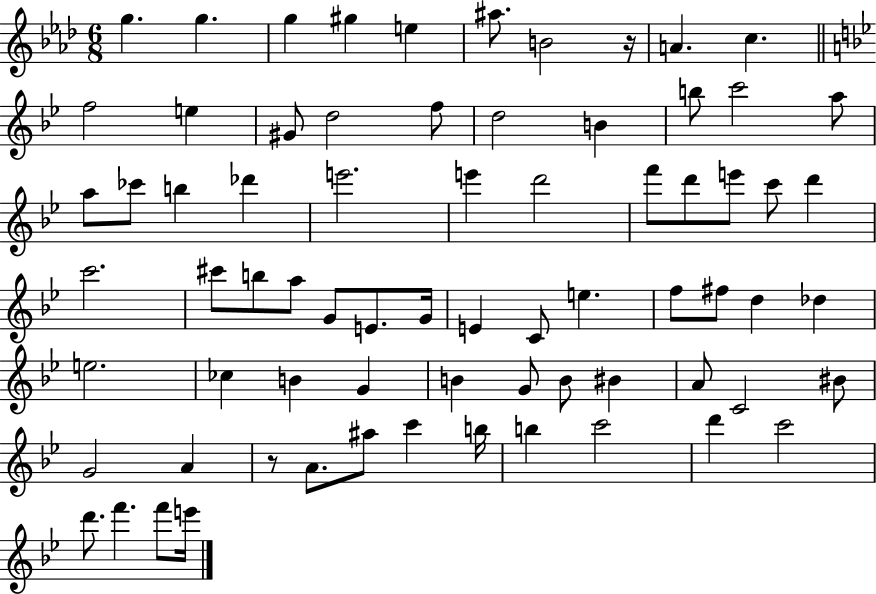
G5/q. G5/q. G5/q G#5/q E5/q A#5/e. B4/h R/s A4/q. C5/q. F5/h E5/q G#4/e D5/h F5/e D5/h B4/q B5/e C6/h A5/e A5/e Cb6/e B5/q Db6/q E6/h. E6/q D6/h F6/e D6/e E6/e C6/e D6/q C6/h. C#6/e B5/e A5/e G4/e E4/e. G4/s E4/q C4/e E5/q. F5/e F#5/e D5/q Db5/q E5/h. Cb5/q B4/q G4/q B4/q G4/e B4/e B#4/q A4/e C4/h B#4/e G4/h A4/q R/e A4/e. A#5/e C6/q B5/s B5/q C6/h D6/q C6/h D6/e. F6/q. F6/e E6/s